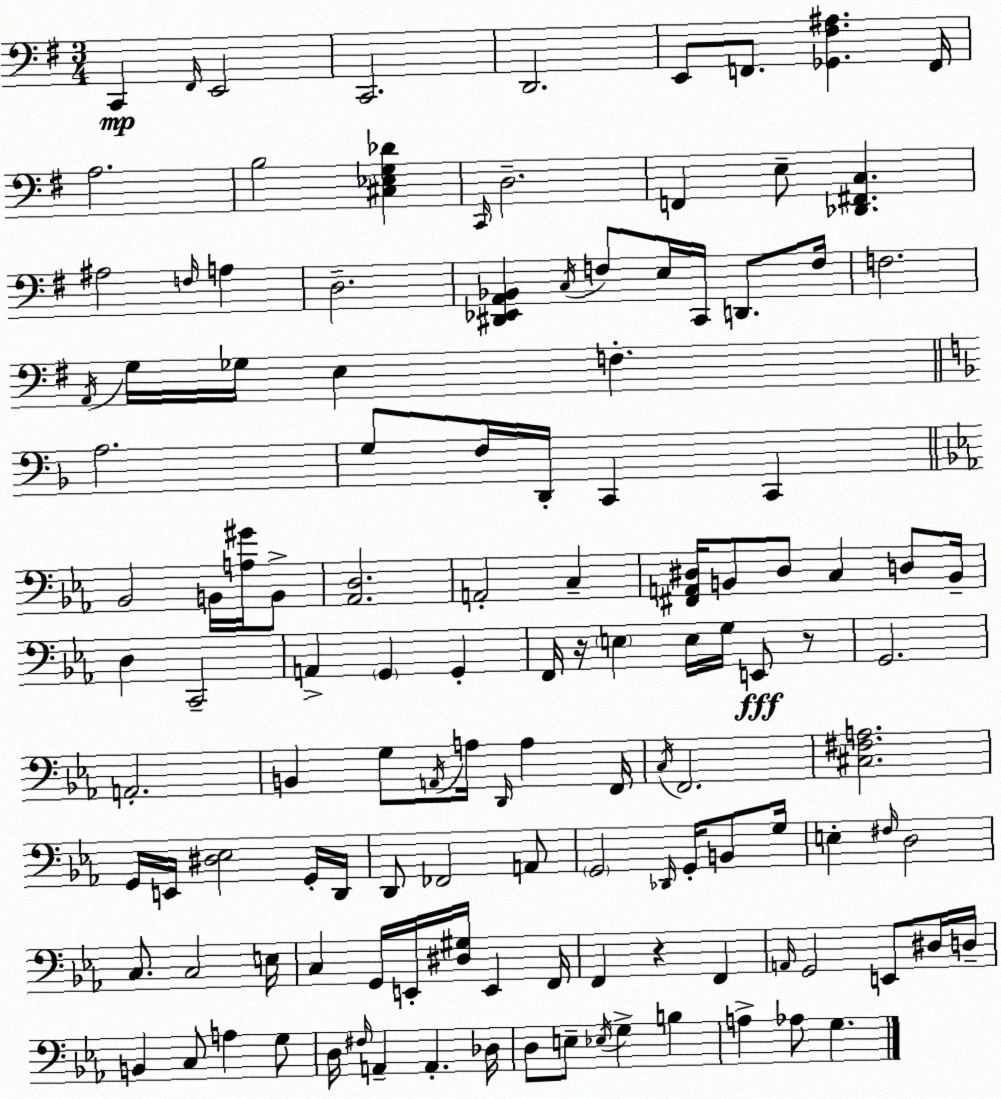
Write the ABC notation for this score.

X:1
T:
M:3/4
L:1/8
K:G clef=bass
!mp!C,,2 {F,,/2} E,,4 | C,,6 | D,,6 | E,, =F,,3/2 [_G,,^F,^A,]3 =F,,/2 |
A,6 | B,4 [^C,_E,G,_D]2 | {C,,/2} !tenuto!D,6 | =F,,2 !tenuto!E, [_D,,^F,,C,]3 |
^A,4 {=F,/2} =A,2 | !tenuto!D,6 | [^D,,_E,,A,,_B,,]2 {/C,/2} =F, =E,/2 C,,/2 =D,,3/2 =F,/2 | =F,6 |
{/A,,/2} G,/2 _G,/2 E,2 .=F,3 ||
K:F clef=bass
A,6 | G, F,/2 .D,,/2 C,,2 C,,2 ||
K:Cm clef=bass
B,,4 =B,,/2 [=A,^G]/2 !accent!=B,, | [A,,D,]6 | .=A,,4 !tenuto!C,2 | [^F,,=A,,^D,]/2 =B,, ^D, C,2 =D, !tenuto!=B,,/2 |
D,2 !tenuto!C,,4 | !accent!=A,,2 G,,2 .G,,2 | F,,/2 z/2 =E,2 =E,/2 G,/2 !fff!=E,, z | G,,6 |
.=A,,6 | =B,,2 G, {/=A,,/2} =A,/2 {D,,/2} =A,2 F,,/2 | {/C,/2} F,,6 | [^C,^F,=A,]6 |
G,,/2 =E,,/2 [^D,_E,]4 .G,,/2 =D,,/2 | D,, _F,,4 =A,, | G,,4 {_D,,/2} .G,,/2 =B,, G,/2 | .=E,2 {^F,/2} D,4 |
C,3/2 C,4 =E,/2 | C,2 G,,/2 .=E,,/2 [^D,^G,]/2 =E,,2 F,,/2 | F,,2 z2 F,,2 | {=A,,/2} G,,4 =E,, ^D,/2 !tenuto!=D,/2 |
=B,,2 C, =A,2 G, | D,/2 {^F,/2} !tenuto!=A,,2 .=A,,3 _D,/2 | D, !tenuto!=E, {/_E,/2} !accent!G,2 =B,2 | !accent!=A,2 _A, G,3 |]